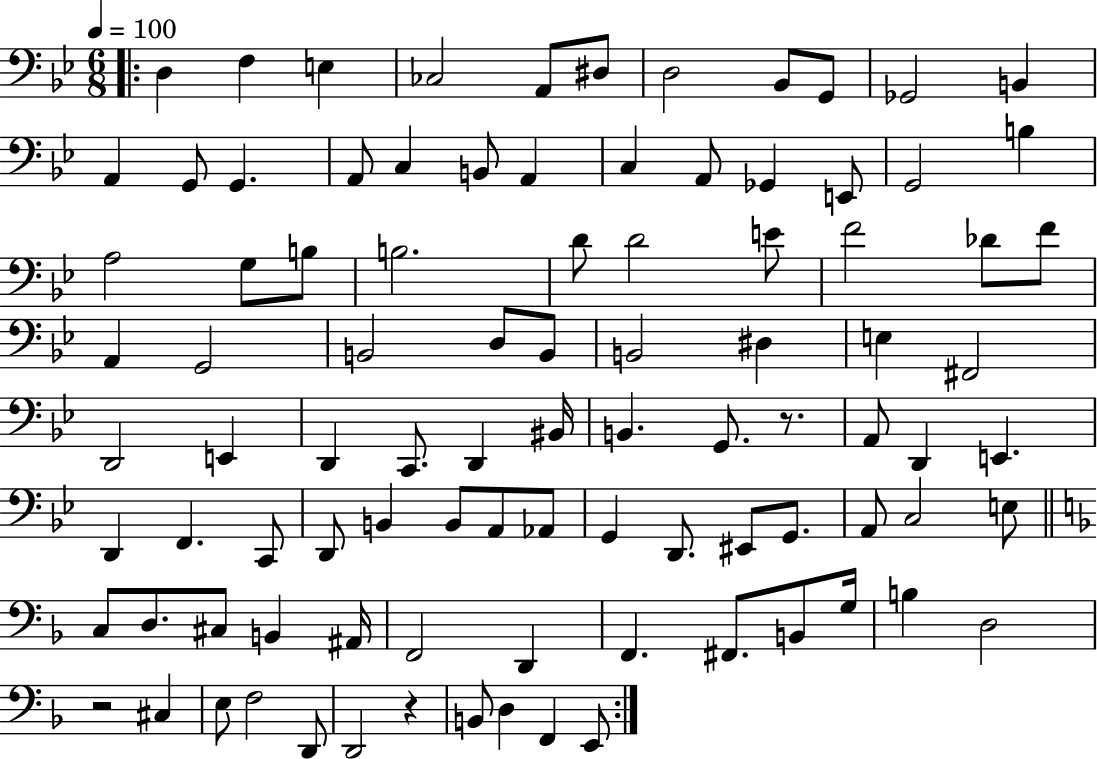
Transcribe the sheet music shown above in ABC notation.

X:1
T:
M:6/8
L:1/8
Q:1/4=100
K:Bb clef=bass
|: D,2 F,2 =E,2 | _C,4 A,, ^D, | D,4 B,, G,, | _G,,4 =B,,2 |
A,,2 G,, G,,3 | A,, C,2 =B,, A,,2 | C,2 A,, _G,,2 =E,, | G,,4 =B,2 |
A,4 G, =B, | =B,6 | D D4 =E | F4 _D F |
A,,2 G,,4 | =B,,4 D, =B,, | =B,,4 ^D,2 | =E,2 ^F,,4 |
D,,4 =E,,2 | D,,2 C,,3/2 D,,2 ^B,,/2 | =B,,3 G,,3/2 z3/2 | A,, D,,2 =E,,3 |
D,,2 F,,3 C,, | D,, =B,,2 =B,, A,, _A,, | G,,2 D,,3/2 ^E,, G,,3/2 | A,, C,4 =E, ||
K:F clef=bass
C, D,3/2 ^C, =B,,2 ^A,,/2 | F,,4 D,,2 | F,,3 ^F,,3/2 =B,, G,/2 | =B,2 D,4 |
z4 ^C,2 | E, F,4 D,, | D,,4 z2 | =B,, D,2 F,,2 E,, :|